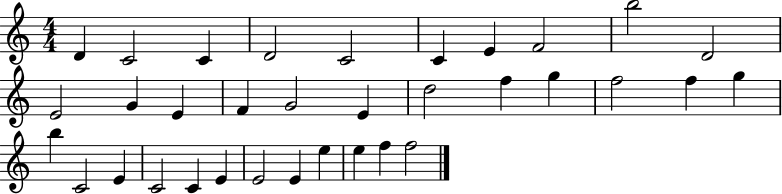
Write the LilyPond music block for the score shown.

{
  \clef treble
  \numericTimeSignature
  \time 4/4
  \key c \major
  d'4 c'2 c'4 | d'2 c'2 | c'4 e'4 f'2 | b''2 d'2 | \break e'2 g'4 e'4 | f'4 g'2 e'4 | d''2 f''4 g''4 | f''2 f''4 g''4 | \break b''4 c'2 e'4 | c'2 c'4 e'4 | e'2 e'4 e''4 | e''4 f''4 f''2 | \break \bar "|."
}